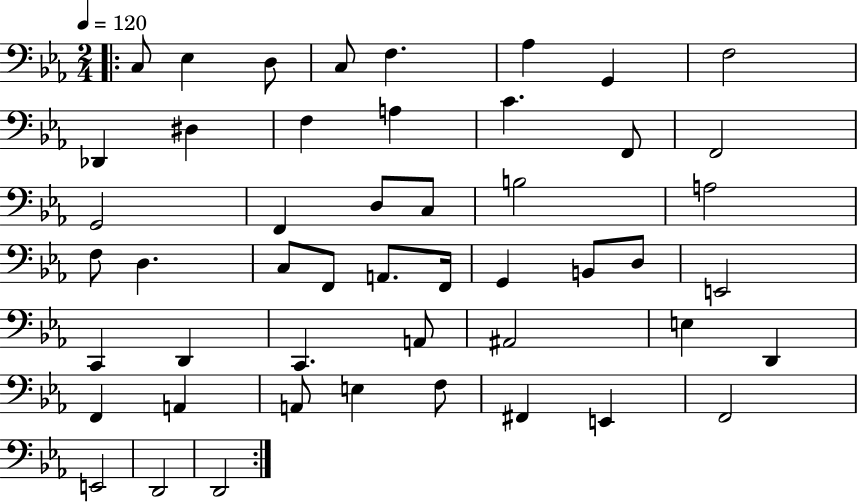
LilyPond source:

{
  \clef bass
  \numericTimeSignature
  \time 2/4
  \key ees \major
  \tempo 4 = 120
  \repeat volta 2 { \bar ".|:" c8 ees4 d8 | c8 f4. | aes4 g,4 | f2 | \break des,4 dis4 | f4 a4 | c'4. f,8 | f,2 | \break g,2 | f,4 d8 c8 | b2 | a2 | \break f8 d4. | c8 f,8 a,8. f,16 | g,4 b,8 d8 | e,2 | \break c,4 d,4 | c,4. a,8 | ais,2 | e4 d,4 | \break f,4 a,4 | a,8 e4 f8 | fis,4 e,4 | f,2 | \break e,2 | d,2 | d,2 | }
}